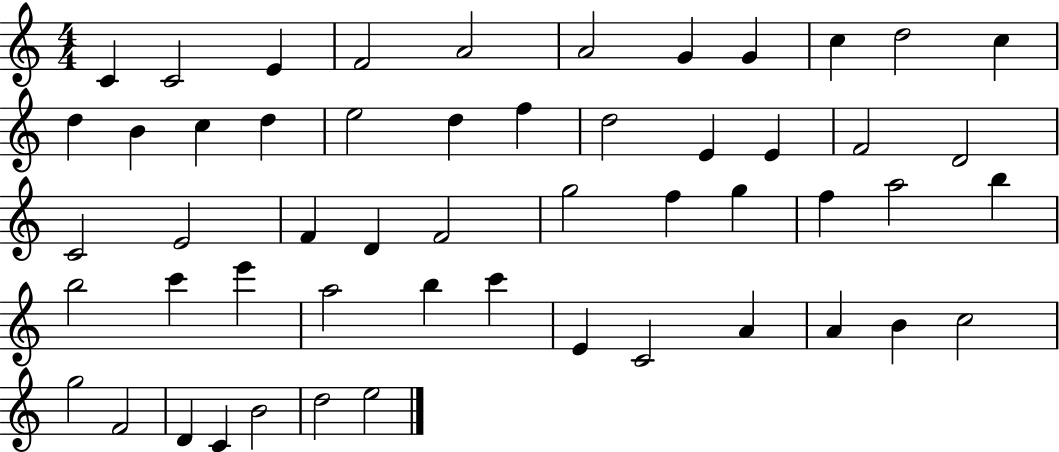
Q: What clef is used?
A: treble